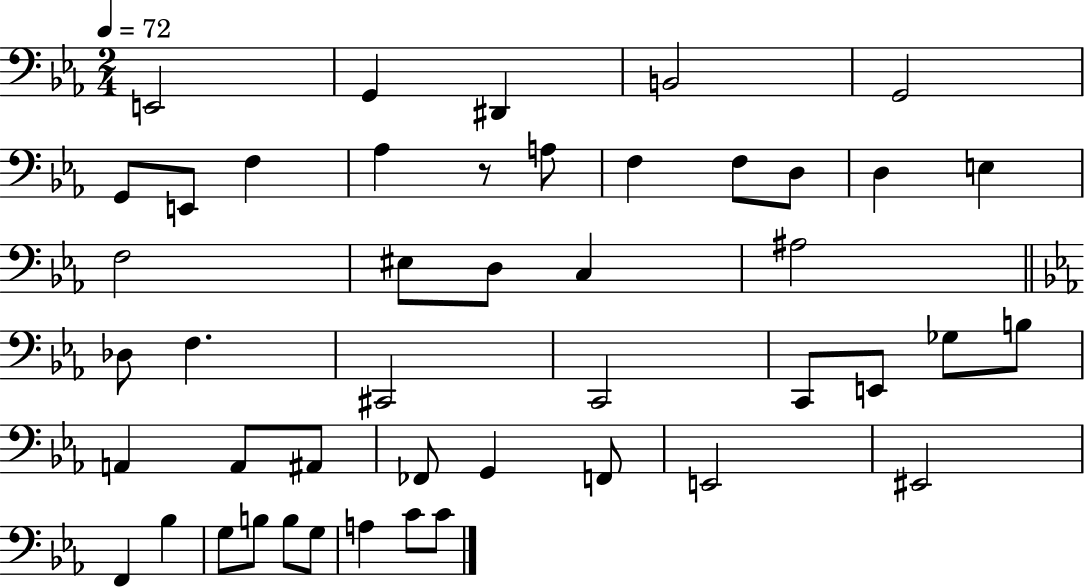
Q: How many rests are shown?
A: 1